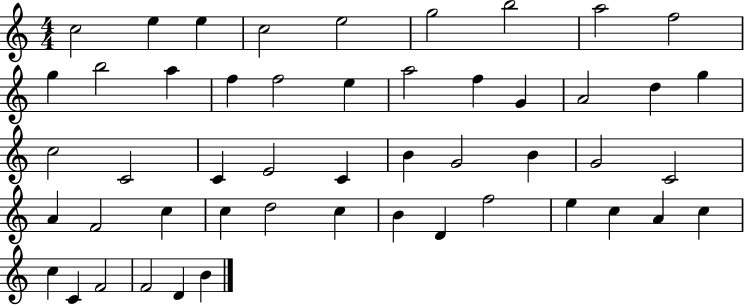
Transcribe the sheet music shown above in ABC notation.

X:1
T:
M:4/4
L:1/8
K:C
c4 e2 e2 | c4 e4 | g4 b4 | a4 f4 |
g2 b4 a2 | f2 f4 e2 | a4 f2 G2 | A4 d2 g2 |
c4 C4 | C2 E4 C2 | B2 G4 B2 | G4 C4 |
A2 F4 c2 | c2 d4 c2 | B2 D2 f4 | e2 c2 A2 c2 |
c2 C2 F4 | F4 D2 B2 |]